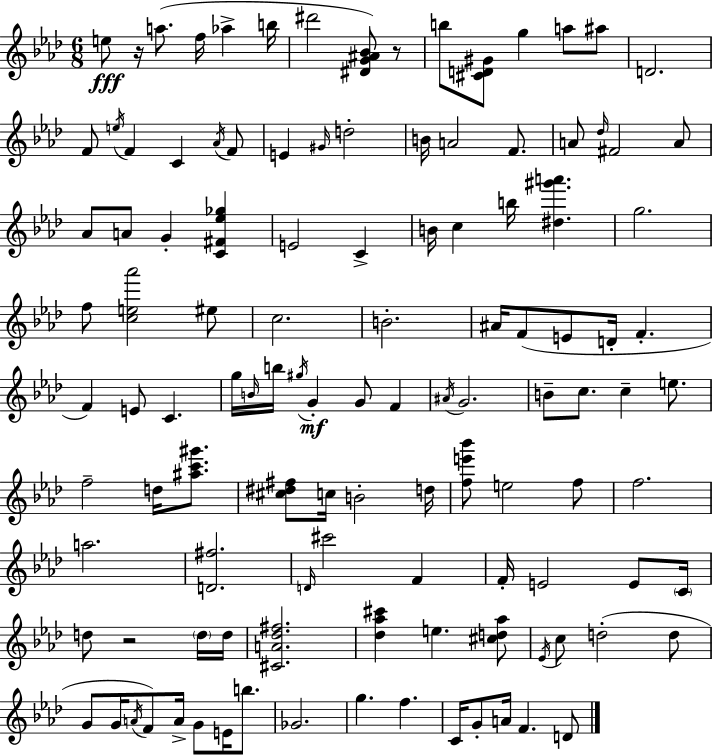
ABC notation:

X:1
T:
M:6/8
L:1/8
K:Fm
!fff!=e z/2 (=a3/2 f/2 !accent!_a2 =b/2 | ^d'4 [^DG^AB]) z | =b [^C=D^G] =g2 =a ^a | =D6 |
F {/=e/2} F2 C2 {/A/2} F | =E2 {^G/2} .=d4 | =B/2 =A4 F3/2 | =A {d/2} ^F4 =A |
A =A .G2 [C^Fe_g]2 | =E4 !accent!C2 | =B/2 c2 =b/2 [^d^g'=a']3 | g6 |
f [c=ea']4 ^e | c6 | .=B6 | ^A/2 (F =E .=D/2 .F3 |
F2) =E C3 | g/2 {=B/2} =b/2 {/^g/2} !mf!.=G2 =G F2 | {/^A/2} G6 | !tenuto!=B c3/2 !tenuto!c2 =e3/2 |
!tenuto!f4 =d/2 [^ac'^g']3/2 | [^c^d^f] =c/2 .=B4 =d/2 | [f=e'b'] =e4 f | f6 |
=a6 | [=D^f]6 | {=D/2} ^c'4 F2 | .F/2 =E4 =E C/2 |
=d z4 =d/2 =d/2 | [^C=Ad^f]6 | [da^c']2 =e3 [^c=da] | {/E/2} c (.=d4 =d |
G G/2 {/=A/2} F) !accent!=A/2 G =E/2 =b3/2 | _G6 | g3 f3 | C/2 .G =A/2 F3 =D |]